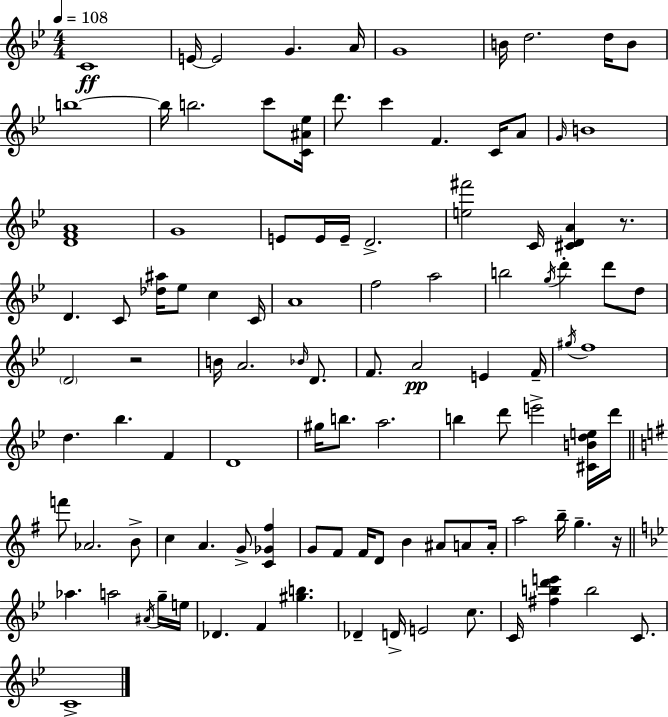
C4/w E4/s E4/h G4/q. A4/s G4/w B4/s D5/h. D5/s B4/e B5/w B5/s B5/h. C6/e [C4,A#4,Eb5]/s D6/e. C6/q F4/q. C4/s A4/e {G4/s} B4/w [D4,F4,A4]/w G4/w E4/e E4/s E4/s D4/h. [E5,F#6]/h C4/s [C#4,D4,A4]/q R/e. D4/q. C4/e [Db5,A#5]/s Eb5/e C5/q C4/s A4/w F5/h A5/h B5/h {G5/s} D6/q D6/e D5/e D4/h R/h B4/s A4/h. {Bb4/s} D4/e. F4/e. A4/h E4/q F4/s {G#5/s} F5/w D5/q. Bb5/q. F4/q D4/w G#5/s B5/e. A5/h. B5/q D6/e E6/h [C#4,B4,D5,E5]/s D6/s F6/e Ab4/h. B4/e C5/q A4/q. G4/e [C4,Gb4,F#5]/q G4/e F#4/e F#4/s D4/e B4/q A#4/e A4/e A4/s A5/h B5/s G5/q. R/s Ab5/q. A5/h {A#4/s} G5/s E5/s Db4/q. F4/q [G#5,B5]/q. Db4/q D4/s E4/h C5/e. C4/s [F#5,B5,D6,E6]/q B5/h C4/e. C4/w